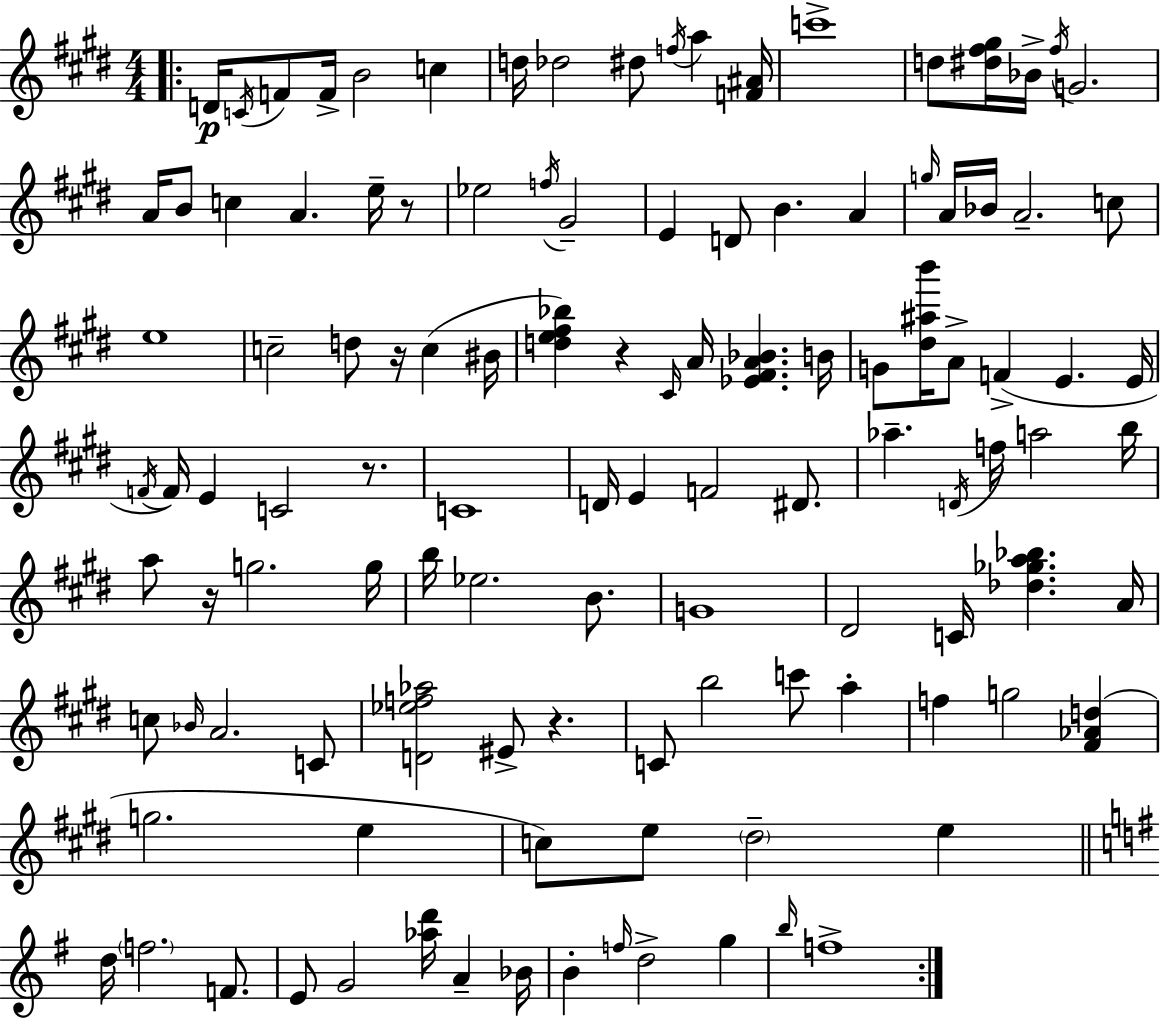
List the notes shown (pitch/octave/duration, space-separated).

D4/s {C4/s} F4/e F4/s B4/h C5/q D5/s Db5/h D#5/e {F5/s} A5/q [F4,A#4]/s C6/w D5/e [D#5,F#5,G#5]/s Bb4/s {F#5/s} G4/h. A4/s B4/e C5/q A4/q. E5/s R/e Eb5/h {F5/s} G#4/h E4/q D4/e B4/q. A4/q {G5/s} A4/s Bb4/s A4/h. C5/e E5/w C5/h D5/e R/s C5/q B#4/s [D5,E5,F#5,Bb5]/q R/q {C#4/s} A4/s [Eb4,F#4,A4,Bb4]/q. B4/s G4/e [D#5,A#5,B6]/s A4/e F4/q E4/q. E4/s {F4/s} F4/s E4/q C4/h R/e. C4/w D4/s E4/q F4/h D#4/e. Ab5/q. {D4/s} F5/s A5/h B5/s A5/e R/s G5/h. G5/s B5/s Eb5/h. B4/e. G4/w D#4/h C4/s [Db5,Gb5,A5,Bb5]/q. A4/s C5/e {Bb4/s} A4/h. C4/e [D4,Eb5,F5,Ab5]/h E#4/e R/q. C4/e B5/h C6/e A5/q F5/q G5/h [F#4,Ab4,D5]/q G5/h. E5/q C5/e E5/e D#5/h E5/q D5/s F5/h. F4/e. E4/e G4/h [Ab5,D6]/s A4/q Bb4/s B4/q {F5/s} D5/h G5/q {B5/s} F5/w